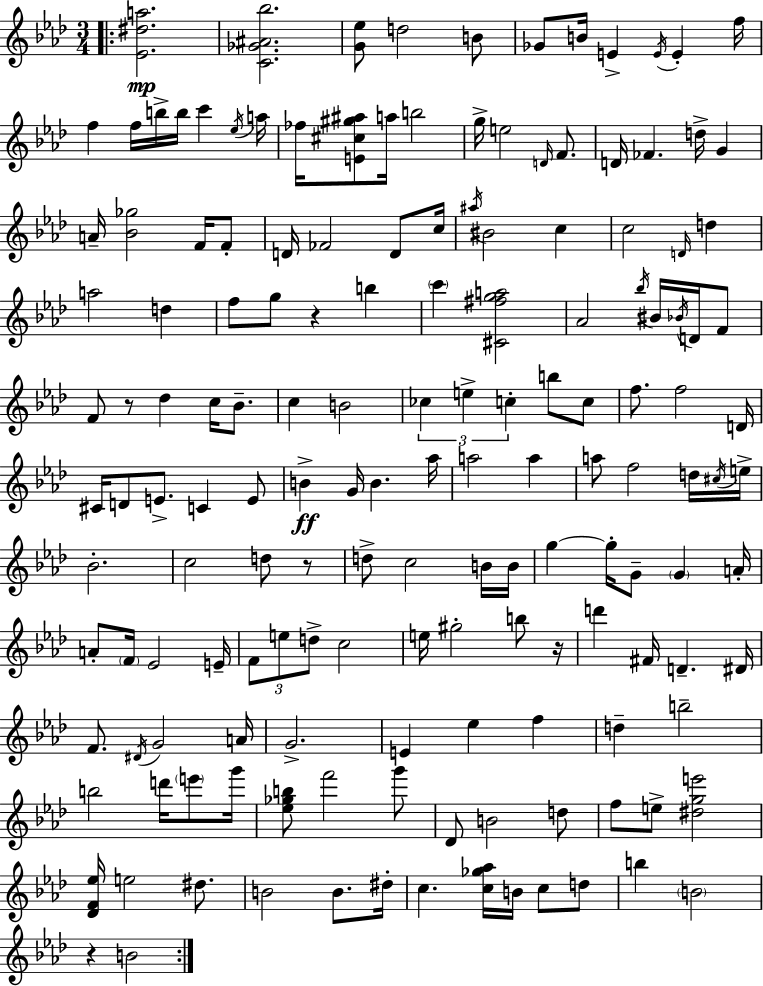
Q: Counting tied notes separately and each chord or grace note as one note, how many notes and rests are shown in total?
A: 156